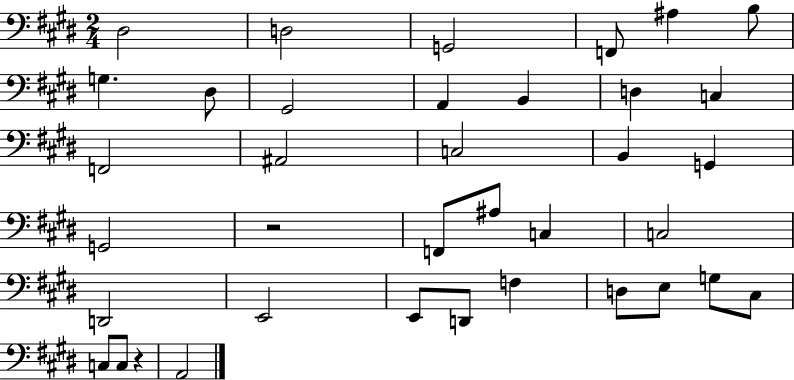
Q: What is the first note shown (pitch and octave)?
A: D#3